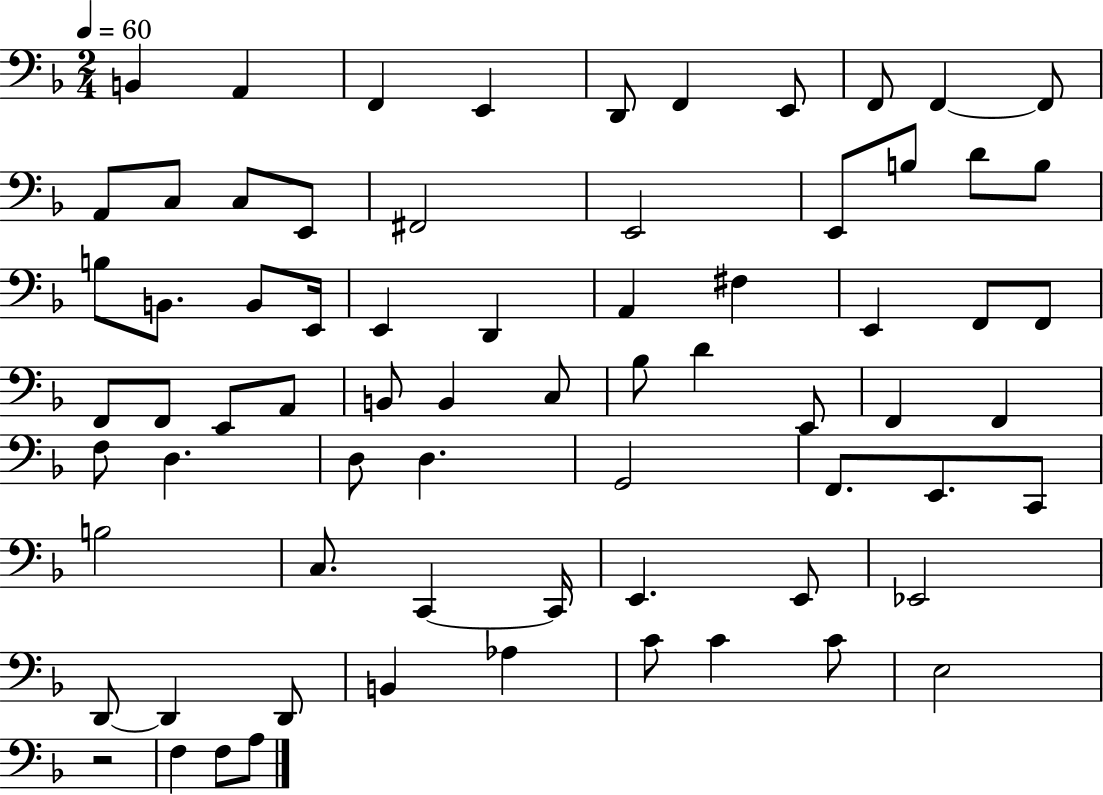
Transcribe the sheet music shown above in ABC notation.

X:1
T:
M:2/4
L:1/8
Q:1/4=60
K:F clef=bass
=B,,2 A,,2 | F,,2 E,,2 | D,, F,,2 E,, | F,, F,,2- F,, |
A,, C, C, E,, | ^F,,4 | E,,4 | E,, =B, D =B, |
=B, =B,,3/2 =B,, E,,/2 | E,,2 D,,2 | A,,2 ^F,2 | E,,2 F,, F,, |
F,, F,, E,, A,, | =B,, =B,,2 C, | B, D2 E,, | F,,2 F,,2 |
F, D,3 | D, D,3 | G,,4 | F,,3/2 E,,3/2 C,, |
=B,4 | C,3/2 C,,2- C,,/2 | E,,3 E,, | _E,,4 |
D,,- D,,2 D,, | =B,,2 _A,2 | C C2 C | E,4 |
z4 | F,2 F, A, |]